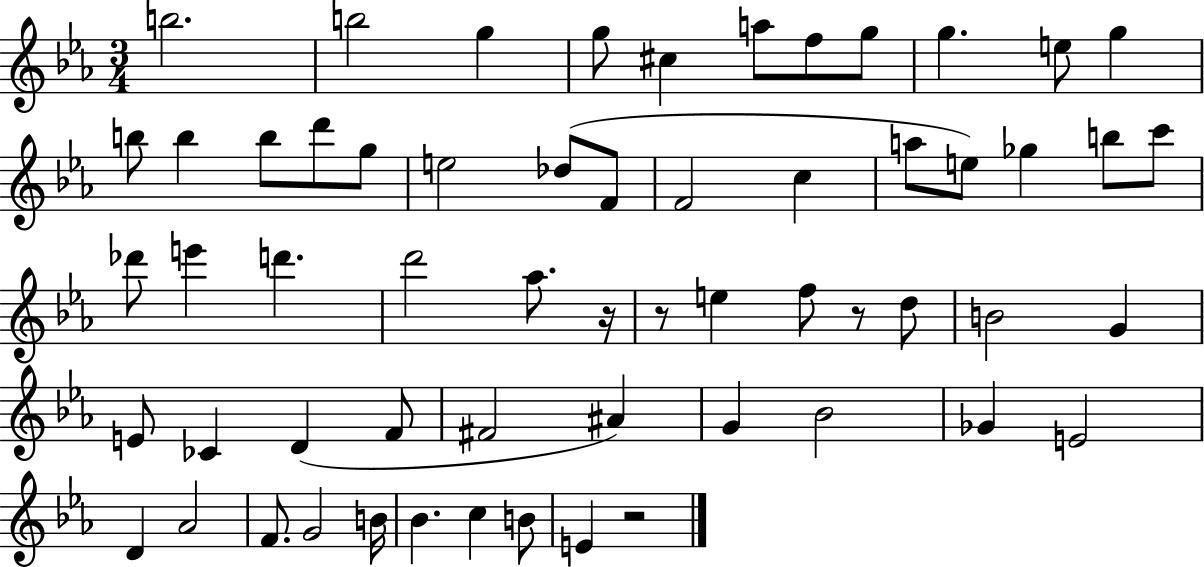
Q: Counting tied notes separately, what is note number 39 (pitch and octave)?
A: D4